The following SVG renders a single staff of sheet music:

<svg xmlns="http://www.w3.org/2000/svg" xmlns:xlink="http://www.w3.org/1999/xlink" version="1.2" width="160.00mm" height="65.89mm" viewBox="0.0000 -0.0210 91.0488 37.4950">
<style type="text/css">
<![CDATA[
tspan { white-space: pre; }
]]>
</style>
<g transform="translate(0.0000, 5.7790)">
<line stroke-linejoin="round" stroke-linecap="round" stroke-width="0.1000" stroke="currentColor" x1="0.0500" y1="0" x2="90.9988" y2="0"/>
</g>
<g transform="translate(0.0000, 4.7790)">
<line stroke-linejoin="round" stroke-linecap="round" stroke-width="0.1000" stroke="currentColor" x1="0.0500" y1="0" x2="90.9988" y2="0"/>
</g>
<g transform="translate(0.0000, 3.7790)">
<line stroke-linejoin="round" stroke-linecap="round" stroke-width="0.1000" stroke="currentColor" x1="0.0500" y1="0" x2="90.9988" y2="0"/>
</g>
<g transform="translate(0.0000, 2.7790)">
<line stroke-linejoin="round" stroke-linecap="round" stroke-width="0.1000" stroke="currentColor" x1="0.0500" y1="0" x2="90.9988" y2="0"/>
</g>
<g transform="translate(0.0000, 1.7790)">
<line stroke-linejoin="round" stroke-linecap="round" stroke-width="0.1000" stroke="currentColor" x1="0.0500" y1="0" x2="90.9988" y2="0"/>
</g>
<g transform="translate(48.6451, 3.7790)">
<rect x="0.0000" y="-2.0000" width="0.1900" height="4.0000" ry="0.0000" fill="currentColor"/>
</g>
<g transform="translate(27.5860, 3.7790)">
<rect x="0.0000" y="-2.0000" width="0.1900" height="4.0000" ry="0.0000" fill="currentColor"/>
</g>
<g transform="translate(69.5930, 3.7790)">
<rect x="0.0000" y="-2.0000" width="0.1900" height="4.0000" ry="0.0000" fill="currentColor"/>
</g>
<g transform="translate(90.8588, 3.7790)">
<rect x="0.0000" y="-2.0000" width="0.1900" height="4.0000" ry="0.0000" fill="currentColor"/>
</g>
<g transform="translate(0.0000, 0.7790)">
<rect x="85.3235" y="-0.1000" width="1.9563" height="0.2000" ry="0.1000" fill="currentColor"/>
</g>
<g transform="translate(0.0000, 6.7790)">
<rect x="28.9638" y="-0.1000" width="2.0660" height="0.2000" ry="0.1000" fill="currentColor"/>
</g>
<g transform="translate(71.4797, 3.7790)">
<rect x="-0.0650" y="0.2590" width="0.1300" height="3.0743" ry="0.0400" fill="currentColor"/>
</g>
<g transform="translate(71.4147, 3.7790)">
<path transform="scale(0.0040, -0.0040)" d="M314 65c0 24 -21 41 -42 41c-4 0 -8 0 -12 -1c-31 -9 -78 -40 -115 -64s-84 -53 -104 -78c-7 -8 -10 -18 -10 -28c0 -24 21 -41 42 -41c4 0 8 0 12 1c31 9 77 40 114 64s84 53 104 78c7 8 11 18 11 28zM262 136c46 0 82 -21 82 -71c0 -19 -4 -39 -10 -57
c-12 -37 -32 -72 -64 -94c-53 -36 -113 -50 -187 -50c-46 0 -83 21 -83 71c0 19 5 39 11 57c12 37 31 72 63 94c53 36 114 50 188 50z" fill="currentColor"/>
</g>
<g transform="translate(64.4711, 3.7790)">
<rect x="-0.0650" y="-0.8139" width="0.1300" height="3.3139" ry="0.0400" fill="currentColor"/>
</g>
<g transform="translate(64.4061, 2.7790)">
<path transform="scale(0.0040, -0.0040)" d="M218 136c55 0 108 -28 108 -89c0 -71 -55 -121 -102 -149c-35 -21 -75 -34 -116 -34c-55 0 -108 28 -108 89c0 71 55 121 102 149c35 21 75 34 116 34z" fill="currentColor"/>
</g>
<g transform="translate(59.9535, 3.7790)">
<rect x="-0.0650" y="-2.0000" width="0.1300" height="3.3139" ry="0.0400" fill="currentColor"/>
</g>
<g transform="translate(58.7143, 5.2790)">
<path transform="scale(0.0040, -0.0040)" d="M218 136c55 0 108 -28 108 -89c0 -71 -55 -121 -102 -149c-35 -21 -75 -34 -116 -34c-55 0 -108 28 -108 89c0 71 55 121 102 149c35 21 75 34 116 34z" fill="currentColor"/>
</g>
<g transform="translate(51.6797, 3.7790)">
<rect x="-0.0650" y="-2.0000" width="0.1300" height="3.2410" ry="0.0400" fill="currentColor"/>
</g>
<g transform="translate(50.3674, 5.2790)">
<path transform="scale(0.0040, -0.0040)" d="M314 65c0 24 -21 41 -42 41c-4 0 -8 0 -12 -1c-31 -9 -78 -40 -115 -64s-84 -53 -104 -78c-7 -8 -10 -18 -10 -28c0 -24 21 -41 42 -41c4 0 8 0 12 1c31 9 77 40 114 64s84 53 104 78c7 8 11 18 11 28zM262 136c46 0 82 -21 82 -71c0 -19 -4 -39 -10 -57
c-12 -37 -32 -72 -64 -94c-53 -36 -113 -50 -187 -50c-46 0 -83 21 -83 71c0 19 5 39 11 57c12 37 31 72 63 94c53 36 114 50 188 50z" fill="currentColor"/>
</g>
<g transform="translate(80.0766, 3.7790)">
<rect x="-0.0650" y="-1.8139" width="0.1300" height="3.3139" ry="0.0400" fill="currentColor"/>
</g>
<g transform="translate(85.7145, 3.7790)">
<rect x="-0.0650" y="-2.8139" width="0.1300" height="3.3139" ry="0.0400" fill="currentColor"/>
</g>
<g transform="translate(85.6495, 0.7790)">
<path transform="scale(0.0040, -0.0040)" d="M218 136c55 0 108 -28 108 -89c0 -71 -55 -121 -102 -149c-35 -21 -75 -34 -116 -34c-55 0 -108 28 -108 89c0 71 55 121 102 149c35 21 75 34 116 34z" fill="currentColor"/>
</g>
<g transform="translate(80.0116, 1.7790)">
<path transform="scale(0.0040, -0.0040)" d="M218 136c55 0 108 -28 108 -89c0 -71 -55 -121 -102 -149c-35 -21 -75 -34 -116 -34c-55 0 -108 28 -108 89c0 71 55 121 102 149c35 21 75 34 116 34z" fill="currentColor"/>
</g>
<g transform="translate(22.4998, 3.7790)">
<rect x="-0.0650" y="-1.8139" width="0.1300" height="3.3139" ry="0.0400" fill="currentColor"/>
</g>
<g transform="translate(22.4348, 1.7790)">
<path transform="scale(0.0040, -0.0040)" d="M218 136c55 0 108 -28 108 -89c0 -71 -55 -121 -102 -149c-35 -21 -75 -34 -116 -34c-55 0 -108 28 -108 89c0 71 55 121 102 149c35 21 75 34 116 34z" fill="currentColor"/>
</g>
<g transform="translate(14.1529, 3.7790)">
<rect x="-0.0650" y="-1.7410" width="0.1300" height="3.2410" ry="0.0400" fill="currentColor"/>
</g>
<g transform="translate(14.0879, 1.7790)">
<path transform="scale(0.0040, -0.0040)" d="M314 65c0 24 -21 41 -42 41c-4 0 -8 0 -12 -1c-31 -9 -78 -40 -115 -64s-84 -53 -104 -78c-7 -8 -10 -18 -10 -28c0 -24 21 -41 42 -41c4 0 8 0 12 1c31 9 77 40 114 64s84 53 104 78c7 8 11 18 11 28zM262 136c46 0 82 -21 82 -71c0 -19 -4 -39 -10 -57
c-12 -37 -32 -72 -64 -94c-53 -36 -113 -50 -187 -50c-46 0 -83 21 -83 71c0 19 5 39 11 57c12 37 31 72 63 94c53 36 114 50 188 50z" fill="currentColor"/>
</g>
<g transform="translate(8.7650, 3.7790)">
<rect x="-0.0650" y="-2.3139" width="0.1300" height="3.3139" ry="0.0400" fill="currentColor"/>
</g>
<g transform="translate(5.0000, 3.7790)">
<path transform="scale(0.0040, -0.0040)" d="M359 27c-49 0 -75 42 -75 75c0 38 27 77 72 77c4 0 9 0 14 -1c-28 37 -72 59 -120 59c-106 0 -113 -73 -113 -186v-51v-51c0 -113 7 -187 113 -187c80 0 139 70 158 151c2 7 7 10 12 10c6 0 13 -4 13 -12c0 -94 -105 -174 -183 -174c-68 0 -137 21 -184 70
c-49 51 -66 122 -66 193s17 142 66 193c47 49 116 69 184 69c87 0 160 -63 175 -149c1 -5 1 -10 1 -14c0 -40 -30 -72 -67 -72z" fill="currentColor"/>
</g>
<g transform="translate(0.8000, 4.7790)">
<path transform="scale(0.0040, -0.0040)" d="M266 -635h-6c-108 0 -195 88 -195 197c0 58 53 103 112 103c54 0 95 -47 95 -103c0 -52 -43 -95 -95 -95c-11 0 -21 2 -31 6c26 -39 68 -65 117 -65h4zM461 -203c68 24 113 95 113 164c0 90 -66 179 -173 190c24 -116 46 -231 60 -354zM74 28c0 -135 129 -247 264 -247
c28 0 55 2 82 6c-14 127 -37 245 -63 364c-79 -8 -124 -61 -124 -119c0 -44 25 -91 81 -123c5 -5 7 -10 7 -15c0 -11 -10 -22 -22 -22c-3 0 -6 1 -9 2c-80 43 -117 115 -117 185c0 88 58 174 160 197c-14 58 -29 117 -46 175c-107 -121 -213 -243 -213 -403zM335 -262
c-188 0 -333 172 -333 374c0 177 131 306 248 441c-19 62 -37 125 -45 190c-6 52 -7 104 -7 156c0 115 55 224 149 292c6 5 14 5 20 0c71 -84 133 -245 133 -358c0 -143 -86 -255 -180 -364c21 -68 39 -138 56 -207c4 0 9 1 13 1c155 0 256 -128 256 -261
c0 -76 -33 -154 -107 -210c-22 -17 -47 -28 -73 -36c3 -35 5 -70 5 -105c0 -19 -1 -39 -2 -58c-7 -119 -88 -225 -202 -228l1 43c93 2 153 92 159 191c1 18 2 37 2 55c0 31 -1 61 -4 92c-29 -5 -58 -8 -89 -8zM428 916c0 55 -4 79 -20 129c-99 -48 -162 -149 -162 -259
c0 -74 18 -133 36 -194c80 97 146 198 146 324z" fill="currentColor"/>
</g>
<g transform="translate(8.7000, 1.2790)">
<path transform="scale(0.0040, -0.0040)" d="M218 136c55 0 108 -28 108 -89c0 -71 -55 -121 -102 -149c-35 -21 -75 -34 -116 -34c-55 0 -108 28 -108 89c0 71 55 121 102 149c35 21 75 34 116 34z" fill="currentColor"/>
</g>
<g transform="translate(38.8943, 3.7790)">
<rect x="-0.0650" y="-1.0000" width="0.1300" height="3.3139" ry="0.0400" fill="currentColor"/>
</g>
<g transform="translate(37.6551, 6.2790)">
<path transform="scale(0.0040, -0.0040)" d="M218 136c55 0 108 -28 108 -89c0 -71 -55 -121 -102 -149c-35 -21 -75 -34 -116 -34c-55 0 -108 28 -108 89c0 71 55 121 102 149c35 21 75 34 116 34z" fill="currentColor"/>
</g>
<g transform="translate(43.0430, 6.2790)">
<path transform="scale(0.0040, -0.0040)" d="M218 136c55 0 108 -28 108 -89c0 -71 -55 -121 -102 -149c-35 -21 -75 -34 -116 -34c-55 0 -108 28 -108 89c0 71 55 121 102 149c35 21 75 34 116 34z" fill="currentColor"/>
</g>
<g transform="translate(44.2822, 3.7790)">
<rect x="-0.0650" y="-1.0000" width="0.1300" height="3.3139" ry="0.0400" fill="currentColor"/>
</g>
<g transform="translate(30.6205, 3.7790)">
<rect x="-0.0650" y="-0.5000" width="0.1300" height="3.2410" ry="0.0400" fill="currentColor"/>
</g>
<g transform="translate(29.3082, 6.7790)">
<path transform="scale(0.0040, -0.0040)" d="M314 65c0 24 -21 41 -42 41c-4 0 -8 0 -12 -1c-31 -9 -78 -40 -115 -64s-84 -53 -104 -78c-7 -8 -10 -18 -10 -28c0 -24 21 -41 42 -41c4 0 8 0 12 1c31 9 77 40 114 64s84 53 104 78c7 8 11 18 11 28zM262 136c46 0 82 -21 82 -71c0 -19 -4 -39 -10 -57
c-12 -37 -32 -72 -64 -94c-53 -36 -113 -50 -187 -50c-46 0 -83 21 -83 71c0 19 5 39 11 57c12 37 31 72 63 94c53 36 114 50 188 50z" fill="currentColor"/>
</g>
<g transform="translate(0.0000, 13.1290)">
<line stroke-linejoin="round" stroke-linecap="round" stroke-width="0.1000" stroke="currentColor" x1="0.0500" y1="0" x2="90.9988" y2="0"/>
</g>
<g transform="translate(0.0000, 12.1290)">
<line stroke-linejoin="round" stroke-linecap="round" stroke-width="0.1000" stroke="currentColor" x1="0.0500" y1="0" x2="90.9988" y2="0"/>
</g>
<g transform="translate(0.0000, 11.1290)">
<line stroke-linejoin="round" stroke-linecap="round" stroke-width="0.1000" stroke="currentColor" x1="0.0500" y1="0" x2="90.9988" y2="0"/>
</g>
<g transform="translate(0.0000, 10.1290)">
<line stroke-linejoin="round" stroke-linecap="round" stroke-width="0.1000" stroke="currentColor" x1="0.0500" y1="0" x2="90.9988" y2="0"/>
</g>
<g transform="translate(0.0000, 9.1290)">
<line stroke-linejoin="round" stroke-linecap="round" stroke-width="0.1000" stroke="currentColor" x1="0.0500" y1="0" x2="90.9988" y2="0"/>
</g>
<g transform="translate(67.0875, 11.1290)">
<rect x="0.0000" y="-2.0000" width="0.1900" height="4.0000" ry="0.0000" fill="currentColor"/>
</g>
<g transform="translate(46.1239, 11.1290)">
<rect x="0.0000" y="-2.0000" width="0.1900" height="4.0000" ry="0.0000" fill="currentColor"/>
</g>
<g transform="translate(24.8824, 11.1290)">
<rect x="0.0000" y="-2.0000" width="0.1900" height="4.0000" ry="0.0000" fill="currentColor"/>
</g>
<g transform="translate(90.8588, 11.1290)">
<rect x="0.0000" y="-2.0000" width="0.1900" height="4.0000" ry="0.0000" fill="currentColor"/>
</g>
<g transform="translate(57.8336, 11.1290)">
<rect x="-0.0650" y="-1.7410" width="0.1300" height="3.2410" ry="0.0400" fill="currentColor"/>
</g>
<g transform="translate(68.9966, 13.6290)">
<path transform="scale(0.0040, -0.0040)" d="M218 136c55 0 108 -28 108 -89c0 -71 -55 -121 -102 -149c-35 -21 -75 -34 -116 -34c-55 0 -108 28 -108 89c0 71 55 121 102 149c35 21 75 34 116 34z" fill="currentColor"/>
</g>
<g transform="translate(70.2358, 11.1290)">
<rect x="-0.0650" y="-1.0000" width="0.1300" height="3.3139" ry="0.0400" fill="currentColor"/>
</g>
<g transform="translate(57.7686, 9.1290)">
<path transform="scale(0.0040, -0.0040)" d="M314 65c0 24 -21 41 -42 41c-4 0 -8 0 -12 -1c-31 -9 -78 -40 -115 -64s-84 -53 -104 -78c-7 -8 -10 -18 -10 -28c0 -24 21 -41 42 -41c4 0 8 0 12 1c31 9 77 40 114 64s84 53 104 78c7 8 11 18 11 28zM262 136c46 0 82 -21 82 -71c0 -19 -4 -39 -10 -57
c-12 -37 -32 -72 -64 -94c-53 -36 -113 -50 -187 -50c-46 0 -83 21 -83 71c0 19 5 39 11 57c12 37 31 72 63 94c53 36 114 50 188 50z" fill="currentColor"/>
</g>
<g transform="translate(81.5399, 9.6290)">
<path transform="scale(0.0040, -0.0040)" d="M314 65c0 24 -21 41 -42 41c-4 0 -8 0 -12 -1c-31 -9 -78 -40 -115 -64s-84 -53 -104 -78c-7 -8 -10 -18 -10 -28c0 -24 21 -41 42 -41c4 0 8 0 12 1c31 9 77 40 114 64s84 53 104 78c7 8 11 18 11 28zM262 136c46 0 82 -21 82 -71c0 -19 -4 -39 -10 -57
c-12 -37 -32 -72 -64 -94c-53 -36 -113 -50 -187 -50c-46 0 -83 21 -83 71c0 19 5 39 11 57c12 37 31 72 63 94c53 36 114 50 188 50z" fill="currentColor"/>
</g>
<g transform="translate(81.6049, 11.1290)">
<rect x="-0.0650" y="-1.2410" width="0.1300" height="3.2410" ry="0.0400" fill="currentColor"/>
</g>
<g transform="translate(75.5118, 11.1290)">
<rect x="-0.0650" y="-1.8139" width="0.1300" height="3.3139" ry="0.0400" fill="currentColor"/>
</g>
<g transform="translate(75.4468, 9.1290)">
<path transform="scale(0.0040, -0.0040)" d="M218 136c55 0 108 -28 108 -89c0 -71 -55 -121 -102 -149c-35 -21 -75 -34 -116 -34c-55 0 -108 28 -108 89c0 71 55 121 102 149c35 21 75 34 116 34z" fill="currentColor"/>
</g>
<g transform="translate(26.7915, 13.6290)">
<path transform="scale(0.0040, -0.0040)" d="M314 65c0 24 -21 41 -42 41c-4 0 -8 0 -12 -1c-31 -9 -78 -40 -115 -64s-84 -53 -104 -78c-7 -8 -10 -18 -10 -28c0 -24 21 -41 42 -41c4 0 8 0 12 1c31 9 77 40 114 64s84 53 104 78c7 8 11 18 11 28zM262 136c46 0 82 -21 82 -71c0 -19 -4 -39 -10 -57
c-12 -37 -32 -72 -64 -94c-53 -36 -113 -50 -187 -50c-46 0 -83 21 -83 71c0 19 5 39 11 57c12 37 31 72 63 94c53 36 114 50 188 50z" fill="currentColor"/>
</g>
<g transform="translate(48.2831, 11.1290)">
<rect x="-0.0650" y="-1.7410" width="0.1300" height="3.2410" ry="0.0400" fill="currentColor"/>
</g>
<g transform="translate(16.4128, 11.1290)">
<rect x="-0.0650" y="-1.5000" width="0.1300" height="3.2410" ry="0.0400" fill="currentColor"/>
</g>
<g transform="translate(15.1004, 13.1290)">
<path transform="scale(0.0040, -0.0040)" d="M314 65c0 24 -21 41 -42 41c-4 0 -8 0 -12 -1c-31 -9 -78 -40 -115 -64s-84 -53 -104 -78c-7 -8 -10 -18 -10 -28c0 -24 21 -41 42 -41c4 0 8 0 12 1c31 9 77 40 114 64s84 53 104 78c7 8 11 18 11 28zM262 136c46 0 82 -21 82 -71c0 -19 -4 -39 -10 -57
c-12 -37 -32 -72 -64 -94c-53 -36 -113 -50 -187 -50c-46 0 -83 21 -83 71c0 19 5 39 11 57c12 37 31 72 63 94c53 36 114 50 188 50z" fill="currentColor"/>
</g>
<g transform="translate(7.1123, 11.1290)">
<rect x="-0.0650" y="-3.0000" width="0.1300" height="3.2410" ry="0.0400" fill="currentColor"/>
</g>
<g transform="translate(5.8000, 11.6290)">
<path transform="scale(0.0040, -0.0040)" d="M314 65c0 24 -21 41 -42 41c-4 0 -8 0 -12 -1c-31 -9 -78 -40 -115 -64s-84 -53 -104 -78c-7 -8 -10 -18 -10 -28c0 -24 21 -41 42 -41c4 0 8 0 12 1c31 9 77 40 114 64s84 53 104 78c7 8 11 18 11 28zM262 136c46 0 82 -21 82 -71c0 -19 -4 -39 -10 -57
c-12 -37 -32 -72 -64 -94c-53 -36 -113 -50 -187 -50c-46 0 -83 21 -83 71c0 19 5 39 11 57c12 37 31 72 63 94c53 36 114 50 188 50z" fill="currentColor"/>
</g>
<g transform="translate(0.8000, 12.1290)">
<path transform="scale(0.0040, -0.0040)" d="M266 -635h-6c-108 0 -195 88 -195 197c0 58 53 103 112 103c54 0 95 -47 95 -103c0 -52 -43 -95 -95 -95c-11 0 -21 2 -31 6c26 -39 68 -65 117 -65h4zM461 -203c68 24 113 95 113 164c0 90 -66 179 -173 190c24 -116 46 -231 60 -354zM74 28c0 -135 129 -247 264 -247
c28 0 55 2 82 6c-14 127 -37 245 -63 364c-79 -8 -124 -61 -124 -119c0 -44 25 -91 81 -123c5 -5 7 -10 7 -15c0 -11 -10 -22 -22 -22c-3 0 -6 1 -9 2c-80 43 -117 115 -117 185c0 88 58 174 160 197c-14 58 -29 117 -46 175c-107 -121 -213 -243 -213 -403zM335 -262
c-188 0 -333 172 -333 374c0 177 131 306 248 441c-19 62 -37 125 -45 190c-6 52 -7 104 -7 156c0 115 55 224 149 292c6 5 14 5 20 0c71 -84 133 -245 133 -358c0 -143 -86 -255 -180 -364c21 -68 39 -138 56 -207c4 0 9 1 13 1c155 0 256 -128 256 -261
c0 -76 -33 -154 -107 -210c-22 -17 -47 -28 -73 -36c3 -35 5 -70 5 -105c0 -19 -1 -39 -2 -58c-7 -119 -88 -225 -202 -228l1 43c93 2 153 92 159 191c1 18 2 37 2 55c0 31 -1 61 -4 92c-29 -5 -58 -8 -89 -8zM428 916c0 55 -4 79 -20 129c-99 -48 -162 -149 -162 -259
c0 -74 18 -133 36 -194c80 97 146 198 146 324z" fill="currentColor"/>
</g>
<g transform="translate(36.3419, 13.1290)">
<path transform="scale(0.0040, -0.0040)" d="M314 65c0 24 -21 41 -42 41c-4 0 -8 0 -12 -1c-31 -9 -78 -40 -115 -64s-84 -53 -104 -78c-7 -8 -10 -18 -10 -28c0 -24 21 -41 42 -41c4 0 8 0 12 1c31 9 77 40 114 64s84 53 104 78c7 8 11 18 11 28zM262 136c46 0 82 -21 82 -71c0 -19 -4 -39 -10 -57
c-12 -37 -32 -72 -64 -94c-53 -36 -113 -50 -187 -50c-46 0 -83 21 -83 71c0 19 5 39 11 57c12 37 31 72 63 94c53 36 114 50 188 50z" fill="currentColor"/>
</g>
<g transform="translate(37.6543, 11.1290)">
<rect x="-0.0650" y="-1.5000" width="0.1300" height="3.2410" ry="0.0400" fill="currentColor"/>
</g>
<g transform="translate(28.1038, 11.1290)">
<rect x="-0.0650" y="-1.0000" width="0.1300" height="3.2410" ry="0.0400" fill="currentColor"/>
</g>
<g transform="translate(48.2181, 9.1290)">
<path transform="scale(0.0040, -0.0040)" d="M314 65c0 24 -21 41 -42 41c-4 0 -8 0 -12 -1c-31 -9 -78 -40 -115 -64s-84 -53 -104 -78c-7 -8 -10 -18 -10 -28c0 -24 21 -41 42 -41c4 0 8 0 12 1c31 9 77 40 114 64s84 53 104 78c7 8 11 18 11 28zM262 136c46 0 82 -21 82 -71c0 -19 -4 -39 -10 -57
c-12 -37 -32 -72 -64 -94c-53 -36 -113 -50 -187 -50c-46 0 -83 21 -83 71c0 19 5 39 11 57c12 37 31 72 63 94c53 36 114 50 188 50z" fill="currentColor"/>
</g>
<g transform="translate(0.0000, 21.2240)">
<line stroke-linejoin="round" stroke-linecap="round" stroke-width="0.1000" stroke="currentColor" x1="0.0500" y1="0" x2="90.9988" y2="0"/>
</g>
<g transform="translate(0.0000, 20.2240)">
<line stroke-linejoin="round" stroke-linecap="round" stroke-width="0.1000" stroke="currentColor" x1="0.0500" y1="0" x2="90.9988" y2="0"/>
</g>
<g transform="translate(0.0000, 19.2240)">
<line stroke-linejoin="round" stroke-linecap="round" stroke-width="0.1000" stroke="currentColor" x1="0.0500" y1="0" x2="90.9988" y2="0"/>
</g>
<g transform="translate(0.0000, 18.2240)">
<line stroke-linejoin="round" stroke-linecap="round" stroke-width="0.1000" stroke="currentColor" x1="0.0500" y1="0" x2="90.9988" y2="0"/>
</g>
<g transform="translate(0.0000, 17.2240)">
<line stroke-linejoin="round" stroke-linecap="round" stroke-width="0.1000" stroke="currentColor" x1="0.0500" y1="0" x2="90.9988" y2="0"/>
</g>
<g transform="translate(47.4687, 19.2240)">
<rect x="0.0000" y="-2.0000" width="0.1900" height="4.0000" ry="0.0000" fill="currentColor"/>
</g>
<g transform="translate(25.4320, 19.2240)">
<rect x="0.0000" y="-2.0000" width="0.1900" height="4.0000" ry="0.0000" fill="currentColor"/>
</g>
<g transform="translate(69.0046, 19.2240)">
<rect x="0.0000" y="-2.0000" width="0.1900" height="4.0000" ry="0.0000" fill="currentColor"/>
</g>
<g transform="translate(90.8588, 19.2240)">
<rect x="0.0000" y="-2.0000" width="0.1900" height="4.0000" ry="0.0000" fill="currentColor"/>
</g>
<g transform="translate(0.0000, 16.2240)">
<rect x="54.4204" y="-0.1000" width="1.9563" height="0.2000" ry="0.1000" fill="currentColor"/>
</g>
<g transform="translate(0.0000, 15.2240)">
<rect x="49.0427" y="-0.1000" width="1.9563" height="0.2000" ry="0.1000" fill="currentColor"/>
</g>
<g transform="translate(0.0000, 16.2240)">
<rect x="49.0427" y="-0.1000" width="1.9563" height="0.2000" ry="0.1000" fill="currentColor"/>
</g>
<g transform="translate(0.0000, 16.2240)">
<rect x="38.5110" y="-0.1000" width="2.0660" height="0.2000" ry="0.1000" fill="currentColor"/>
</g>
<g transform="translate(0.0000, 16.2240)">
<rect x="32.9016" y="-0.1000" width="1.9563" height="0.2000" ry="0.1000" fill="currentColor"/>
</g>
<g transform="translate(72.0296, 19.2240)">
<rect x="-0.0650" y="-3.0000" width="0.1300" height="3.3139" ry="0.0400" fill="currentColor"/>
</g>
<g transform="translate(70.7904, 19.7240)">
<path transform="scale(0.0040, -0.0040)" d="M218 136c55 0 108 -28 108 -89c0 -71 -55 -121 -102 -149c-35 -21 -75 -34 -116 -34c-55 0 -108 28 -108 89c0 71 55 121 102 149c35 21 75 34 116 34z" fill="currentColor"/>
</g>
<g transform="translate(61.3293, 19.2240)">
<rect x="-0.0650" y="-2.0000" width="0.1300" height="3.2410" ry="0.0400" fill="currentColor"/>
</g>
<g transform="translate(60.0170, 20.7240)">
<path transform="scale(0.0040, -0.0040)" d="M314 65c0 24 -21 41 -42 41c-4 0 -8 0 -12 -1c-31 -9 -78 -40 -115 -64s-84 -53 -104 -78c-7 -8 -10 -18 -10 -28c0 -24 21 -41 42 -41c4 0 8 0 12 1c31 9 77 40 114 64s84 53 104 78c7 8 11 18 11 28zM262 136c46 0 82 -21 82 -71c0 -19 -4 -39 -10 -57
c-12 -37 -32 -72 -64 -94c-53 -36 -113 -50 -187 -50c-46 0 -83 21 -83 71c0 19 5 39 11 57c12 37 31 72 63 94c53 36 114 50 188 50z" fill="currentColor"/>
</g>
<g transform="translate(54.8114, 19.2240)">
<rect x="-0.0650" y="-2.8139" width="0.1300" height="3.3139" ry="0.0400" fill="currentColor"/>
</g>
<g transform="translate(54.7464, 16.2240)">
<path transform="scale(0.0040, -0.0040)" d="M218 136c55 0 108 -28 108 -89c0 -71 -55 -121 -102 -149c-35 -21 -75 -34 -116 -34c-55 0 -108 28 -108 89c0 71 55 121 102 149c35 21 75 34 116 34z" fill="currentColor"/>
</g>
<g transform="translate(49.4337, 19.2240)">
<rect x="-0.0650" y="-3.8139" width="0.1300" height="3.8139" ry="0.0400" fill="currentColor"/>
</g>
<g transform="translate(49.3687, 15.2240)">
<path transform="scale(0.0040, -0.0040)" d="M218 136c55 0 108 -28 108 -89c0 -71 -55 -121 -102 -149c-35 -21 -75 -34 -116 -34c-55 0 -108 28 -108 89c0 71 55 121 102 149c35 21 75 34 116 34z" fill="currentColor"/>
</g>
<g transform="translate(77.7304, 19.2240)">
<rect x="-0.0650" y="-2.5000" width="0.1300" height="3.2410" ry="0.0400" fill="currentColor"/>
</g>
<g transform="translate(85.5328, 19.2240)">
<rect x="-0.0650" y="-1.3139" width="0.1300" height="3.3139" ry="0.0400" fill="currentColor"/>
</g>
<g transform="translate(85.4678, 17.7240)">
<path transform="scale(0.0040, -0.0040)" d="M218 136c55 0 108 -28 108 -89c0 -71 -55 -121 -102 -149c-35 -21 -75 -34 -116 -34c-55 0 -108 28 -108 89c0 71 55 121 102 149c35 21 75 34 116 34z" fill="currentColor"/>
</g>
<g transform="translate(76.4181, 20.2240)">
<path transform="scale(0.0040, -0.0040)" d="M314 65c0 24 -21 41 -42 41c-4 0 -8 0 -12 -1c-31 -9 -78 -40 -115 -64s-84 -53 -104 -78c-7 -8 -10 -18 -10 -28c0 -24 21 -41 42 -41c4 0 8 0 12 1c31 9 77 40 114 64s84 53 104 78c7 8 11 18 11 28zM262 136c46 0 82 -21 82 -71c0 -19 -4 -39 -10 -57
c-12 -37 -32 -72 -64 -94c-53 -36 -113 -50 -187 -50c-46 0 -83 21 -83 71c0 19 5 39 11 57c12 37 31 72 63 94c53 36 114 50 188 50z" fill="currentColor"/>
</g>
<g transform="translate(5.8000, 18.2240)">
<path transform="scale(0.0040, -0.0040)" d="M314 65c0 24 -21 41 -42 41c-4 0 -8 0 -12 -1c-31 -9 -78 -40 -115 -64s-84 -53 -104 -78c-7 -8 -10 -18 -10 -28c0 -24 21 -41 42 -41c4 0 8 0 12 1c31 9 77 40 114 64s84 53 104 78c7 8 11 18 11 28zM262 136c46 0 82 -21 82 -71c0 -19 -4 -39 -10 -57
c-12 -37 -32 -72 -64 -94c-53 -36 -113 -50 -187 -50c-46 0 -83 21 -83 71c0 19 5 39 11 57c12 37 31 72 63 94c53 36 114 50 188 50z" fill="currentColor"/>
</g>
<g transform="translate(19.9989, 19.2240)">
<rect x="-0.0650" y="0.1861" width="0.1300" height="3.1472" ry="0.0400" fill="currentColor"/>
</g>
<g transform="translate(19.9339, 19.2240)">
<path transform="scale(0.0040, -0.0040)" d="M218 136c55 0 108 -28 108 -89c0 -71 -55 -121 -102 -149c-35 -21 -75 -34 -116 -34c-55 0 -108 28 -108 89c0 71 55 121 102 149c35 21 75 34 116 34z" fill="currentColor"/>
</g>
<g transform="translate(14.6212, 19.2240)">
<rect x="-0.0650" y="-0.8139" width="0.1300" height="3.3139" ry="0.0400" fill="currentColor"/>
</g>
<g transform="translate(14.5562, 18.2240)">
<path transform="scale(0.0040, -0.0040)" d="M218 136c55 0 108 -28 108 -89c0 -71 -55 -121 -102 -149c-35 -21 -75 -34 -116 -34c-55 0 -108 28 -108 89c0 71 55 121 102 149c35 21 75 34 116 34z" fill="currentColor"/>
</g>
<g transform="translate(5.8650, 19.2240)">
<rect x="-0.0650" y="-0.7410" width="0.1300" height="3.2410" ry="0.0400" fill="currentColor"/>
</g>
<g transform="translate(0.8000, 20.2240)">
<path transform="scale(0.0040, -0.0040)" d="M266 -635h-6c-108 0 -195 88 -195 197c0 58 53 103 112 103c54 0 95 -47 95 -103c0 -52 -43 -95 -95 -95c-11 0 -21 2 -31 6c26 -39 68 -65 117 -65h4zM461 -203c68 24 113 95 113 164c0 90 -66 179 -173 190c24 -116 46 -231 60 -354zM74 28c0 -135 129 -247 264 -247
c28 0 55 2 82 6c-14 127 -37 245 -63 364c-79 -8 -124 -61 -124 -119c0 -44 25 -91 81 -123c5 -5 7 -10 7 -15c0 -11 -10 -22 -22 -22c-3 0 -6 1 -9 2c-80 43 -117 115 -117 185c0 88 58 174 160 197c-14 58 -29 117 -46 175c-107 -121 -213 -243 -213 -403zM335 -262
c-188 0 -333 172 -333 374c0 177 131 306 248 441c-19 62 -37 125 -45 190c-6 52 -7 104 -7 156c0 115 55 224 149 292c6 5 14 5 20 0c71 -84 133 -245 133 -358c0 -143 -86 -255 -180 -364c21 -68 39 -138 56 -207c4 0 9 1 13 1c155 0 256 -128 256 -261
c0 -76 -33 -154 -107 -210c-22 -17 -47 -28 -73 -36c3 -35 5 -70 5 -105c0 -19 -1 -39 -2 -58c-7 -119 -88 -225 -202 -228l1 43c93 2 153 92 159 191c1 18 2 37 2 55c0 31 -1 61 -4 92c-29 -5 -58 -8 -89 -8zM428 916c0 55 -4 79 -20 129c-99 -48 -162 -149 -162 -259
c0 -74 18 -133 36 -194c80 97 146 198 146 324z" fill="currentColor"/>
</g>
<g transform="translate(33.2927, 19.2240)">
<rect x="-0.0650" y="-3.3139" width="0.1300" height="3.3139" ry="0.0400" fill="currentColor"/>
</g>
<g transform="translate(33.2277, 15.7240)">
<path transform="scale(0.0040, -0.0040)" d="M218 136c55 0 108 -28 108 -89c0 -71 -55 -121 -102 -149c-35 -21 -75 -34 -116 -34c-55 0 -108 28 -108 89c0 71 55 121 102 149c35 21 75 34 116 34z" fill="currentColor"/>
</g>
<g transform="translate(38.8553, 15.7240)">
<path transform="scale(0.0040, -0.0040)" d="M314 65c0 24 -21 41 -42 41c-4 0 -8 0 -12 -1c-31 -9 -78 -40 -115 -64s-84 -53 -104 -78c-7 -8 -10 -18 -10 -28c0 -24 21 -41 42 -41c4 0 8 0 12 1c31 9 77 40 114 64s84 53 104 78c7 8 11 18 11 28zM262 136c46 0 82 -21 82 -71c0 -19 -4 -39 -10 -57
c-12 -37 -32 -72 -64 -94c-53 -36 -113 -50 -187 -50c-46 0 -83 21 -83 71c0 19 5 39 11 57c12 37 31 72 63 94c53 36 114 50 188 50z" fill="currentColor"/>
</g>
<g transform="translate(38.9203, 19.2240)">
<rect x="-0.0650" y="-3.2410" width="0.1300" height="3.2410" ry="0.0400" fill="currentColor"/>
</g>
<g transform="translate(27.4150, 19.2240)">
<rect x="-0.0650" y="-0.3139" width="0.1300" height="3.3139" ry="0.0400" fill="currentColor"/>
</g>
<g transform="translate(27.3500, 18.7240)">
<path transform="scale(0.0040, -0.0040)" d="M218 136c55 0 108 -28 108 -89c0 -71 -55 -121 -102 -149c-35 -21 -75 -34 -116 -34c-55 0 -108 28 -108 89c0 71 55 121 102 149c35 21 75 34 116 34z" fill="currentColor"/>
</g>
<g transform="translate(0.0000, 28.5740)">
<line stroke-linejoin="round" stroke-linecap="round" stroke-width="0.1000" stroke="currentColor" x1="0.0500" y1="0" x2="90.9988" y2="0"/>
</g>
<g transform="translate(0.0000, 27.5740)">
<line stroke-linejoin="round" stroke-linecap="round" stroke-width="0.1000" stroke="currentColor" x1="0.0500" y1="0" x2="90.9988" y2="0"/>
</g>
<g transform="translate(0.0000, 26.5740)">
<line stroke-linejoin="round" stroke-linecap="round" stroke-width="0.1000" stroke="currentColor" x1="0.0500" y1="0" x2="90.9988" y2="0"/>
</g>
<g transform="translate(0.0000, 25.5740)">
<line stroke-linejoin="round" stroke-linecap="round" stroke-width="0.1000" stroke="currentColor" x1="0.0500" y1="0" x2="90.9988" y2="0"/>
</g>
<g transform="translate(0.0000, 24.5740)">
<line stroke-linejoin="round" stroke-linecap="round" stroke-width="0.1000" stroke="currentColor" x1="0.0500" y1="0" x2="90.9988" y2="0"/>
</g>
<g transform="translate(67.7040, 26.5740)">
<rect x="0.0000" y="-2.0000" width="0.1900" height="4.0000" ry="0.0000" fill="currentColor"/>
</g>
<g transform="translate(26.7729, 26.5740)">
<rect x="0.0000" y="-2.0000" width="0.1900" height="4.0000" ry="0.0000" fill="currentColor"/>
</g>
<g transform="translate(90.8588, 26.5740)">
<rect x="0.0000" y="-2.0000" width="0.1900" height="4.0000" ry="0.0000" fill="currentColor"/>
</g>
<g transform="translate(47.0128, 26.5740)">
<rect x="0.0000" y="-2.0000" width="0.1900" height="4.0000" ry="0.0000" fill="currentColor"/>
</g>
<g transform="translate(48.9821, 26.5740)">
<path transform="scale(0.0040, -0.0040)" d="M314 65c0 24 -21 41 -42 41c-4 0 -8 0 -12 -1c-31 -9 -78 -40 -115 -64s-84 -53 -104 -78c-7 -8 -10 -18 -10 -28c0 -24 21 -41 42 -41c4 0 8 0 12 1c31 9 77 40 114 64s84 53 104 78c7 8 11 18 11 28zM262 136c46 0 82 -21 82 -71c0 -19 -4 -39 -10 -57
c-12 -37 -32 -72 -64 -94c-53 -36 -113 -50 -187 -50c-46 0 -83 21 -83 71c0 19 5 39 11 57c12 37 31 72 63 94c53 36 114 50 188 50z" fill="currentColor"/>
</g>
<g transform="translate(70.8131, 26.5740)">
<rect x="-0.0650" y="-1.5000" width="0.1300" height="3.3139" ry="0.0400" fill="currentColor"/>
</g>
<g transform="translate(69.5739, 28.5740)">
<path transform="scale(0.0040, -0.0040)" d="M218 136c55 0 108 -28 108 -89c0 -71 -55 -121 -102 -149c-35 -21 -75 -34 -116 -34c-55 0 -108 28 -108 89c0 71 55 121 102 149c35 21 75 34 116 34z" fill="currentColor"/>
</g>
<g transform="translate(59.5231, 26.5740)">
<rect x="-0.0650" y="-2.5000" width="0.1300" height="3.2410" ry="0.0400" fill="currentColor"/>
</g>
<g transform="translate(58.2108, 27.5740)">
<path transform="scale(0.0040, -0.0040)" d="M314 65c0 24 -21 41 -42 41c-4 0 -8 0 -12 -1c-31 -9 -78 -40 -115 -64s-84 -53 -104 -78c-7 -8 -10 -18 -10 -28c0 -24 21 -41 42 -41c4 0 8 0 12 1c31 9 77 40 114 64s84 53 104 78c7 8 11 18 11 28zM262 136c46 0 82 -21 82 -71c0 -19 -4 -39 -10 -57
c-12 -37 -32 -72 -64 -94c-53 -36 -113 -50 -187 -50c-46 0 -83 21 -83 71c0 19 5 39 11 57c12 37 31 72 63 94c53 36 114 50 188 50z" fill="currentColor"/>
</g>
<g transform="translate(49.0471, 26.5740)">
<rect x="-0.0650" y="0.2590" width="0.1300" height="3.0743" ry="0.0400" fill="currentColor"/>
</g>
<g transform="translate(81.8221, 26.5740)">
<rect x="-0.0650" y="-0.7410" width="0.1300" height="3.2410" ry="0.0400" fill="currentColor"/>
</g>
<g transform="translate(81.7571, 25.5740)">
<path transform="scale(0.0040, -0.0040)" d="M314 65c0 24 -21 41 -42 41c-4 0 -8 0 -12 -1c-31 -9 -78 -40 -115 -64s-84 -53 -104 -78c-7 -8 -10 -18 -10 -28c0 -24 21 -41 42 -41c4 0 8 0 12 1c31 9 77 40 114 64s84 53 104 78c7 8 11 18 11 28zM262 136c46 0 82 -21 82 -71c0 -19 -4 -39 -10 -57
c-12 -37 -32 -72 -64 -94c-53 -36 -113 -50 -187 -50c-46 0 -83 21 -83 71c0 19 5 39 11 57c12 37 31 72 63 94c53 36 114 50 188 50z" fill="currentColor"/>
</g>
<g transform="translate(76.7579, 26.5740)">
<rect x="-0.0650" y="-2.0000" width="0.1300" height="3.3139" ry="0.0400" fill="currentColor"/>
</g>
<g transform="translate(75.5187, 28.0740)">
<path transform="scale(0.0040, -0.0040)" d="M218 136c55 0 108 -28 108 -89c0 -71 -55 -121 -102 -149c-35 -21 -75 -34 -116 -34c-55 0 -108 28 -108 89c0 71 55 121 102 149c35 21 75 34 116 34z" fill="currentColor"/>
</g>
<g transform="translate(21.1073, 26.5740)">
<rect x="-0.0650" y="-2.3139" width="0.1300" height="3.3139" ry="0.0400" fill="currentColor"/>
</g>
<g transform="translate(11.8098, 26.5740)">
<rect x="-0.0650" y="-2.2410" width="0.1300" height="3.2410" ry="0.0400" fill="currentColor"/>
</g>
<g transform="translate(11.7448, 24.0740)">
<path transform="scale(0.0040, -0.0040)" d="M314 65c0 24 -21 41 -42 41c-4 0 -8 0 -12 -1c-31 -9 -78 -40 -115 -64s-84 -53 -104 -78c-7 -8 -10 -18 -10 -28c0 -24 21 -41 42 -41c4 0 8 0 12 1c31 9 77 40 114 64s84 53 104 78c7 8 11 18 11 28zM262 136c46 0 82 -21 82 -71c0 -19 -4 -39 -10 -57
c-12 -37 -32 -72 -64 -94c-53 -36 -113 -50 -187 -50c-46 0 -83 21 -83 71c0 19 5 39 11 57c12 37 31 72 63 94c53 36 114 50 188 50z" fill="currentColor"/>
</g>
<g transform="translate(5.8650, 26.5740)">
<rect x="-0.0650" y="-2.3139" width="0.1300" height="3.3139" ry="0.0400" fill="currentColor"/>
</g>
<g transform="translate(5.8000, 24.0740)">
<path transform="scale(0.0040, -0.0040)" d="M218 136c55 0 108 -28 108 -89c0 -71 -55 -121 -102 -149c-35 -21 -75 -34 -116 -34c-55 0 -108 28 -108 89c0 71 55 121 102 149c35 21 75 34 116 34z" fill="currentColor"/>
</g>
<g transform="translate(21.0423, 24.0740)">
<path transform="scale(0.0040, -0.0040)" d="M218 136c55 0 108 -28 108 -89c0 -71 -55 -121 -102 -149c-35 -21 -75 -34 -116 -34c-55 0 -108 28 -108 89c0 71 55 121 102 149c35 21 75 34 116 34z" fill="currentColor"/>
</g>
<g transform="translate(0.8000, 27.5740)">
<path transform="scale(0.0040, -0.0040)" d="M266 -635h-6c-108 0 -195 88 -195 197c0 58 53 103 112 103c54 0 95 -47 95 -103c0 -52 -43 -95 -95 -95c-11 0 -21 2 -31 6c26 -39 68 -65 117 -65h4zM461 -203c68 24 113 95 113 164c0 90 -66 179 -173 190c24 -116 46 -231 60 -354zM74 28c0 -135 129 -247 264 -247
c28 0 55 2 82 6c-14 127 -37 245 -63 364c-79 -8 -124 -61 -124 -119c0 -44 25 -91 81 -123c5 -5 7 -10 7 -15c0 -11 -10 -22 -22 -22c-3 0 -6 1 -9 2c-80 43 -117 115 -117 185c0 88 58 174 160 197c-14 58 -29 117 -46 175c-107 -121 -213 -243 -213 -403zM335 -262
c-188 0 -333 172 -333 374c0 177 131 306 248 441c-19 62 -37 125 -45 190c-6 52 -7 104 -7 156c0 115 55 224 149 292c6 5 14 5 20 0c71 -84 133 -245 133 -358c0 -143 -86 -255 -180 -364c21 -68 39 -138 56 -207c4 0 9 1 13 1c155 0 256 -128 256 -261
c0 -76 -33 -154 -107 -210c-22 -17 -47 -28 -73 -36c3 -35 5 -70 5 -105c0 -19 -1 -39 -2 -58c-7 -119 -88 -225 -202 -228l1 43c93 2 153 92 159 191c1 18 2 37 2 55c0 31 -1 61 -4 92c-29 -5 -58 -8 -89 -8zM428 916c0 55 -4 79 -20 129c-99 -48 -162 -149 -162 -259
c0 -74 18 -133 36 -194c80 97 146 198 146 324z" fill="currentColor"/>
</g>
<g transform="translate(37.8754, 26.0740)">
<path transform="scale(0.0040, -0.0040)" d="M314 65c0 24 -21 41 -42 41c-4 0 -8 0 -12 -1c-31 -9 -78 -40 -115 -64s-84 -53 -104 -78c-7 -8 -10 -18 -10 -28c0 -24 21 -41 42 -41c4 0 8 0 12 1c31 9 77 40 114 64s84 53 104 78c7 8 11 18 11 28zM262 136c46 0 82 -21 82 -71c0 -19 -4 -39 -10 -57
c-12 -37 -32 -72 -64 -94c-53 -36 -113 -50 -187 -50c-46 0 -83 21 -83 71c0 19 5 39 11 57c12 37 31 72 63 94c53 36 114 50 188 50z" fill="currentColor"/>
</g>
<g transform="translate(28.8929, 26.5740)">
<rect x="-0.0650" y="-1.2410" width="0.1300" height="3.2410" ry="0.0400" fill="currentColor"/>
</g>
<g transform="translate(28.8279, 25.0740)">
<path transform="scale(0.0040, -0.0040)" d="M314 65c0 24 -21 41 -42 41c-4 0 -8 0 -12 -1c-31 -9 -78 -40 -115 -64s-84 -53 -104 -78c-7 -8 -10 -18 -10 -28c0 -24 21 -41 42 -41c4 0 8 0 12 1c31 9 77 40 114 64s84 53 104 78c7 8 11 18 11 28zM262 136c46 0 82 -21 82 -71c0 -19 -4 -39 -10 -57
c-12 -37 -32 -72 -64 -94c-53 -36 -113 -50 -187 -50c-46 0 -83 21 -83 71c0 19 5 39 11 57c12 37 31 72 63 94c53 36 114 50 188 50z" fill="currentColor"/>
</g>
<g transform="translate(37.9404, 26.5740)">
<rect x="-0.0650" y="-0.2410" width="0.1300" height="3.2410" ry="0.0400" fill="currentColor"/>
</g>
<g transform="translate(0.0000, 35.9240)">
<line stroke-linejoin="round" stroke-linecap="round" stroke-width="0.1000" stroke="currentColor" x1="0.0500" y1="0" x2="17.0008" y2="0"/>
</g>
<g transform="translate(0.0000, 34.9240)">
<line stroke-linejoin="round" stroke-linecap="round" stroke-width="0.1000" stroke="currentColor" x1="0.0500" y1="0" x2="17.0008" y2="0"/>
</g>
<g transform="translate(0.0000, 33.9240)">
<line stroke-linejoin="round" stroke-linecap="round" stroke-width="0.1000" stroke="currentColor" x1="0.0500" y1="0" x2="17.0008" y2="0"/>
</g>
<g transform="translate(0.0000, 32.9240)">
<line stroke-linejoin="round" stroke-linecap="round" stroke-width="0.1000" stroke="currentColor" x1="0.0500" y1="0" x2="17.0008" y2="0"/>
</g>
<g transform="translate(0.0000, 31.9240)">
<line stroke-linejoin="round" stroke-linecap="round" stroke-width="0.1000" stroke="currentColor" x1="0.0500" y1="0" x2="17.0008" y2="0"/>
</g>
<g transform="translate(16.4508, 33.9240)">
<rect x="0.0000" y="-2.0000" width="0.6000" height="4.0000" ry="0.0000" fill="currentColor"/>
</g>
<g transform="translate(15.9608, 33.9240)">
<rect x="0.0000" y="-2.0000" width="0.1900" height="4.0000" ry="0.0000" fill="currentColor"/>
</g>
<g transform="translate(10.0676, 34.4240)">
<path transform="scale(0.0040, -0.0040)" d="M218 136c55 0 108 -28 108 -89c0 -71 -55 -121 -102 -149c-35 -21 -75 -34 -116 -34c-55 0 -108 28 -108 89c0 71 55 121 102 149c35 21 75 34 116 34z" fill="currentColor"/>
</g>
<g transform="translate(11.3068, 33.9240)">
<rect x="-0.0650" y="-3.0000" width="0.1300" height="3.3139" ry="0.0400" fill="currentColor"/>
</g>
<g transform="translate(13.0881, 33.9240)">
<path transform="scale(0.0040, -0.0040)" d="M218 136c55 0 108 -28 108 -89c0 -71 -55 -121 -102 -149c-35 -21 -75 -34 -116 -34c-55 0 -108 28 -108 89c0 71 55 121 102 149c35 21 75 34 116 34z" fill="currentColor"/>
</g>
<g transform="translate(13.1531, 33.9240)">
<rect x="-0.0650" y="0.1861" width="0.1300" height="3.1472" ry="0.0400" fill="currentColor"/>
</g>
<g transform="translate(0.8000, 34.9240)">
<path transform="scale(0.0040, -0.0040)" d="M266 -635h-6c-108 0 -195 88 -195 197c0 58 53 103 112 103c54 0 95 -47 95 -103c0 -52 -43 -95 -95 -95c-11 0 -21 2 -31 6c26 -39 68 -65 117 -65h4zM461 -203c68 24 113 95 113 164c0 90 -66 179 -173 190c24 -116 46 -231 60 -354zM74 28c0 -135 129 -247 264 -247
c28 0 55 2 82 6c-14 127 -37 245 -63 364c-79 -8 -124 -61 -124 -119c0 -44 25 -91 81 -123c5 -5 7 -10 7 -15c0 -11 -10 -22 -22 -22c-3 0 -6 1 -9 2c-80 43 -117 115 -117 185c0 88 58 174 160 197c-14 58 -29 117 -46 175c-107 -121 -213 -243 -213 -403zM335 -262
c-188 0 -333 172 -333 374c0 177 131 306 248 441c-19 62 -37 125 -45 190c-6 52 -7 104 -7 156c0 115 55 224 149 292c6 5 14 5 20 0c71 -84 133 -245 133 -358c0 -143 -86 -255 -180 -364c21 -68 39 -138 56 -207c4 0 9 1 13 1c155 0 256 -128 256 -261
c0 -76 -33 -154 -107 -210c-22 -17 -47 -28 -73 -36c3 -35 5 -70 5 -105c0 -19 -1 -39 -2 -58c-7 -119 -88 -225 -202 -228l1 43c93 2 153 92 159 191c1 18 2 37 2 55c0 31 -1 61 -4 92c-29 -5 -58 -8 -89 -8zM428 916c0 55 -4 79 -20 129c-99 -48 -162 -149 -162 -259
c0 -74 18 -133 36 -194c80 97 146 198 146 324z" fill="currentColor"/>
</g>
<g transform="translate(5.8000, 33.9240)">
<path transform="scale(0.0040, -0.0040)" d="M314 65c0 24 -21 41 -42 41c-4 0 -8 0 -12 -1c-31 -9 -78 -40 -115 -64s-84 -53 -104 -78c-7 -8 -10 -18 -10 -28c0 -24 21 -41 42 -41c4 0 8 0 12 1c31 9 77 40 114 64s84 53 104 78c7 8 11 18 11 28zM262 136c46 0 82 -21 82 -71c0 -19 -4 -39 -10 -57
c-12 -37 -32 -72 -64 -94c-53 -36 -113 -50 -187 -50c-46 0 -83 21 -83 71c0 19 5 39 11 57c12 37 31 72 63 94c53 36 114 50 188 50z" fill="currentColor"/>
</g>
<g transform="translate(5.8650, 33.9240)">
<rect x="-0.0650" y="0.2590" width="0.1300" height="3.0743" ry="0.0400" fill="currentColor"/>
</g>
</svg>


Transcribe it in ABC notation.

X:1
T:
M:C
L:1/8
K:C
g2 f4 f2 | C4 D2 D2 | F4 F2 d2 | B4 f2 a2 |
A4 E4 | D4 E4 | f4 f4 | D2 f2 e4 |
d4 d2 B2 | c2 b2 b4 | c'2 a2 F4 | A2 G4 e2 |
g2 g4 g2 | e4 c4 | B4 G4 | E2 F2 d4 |
B4 A2 B2 |]